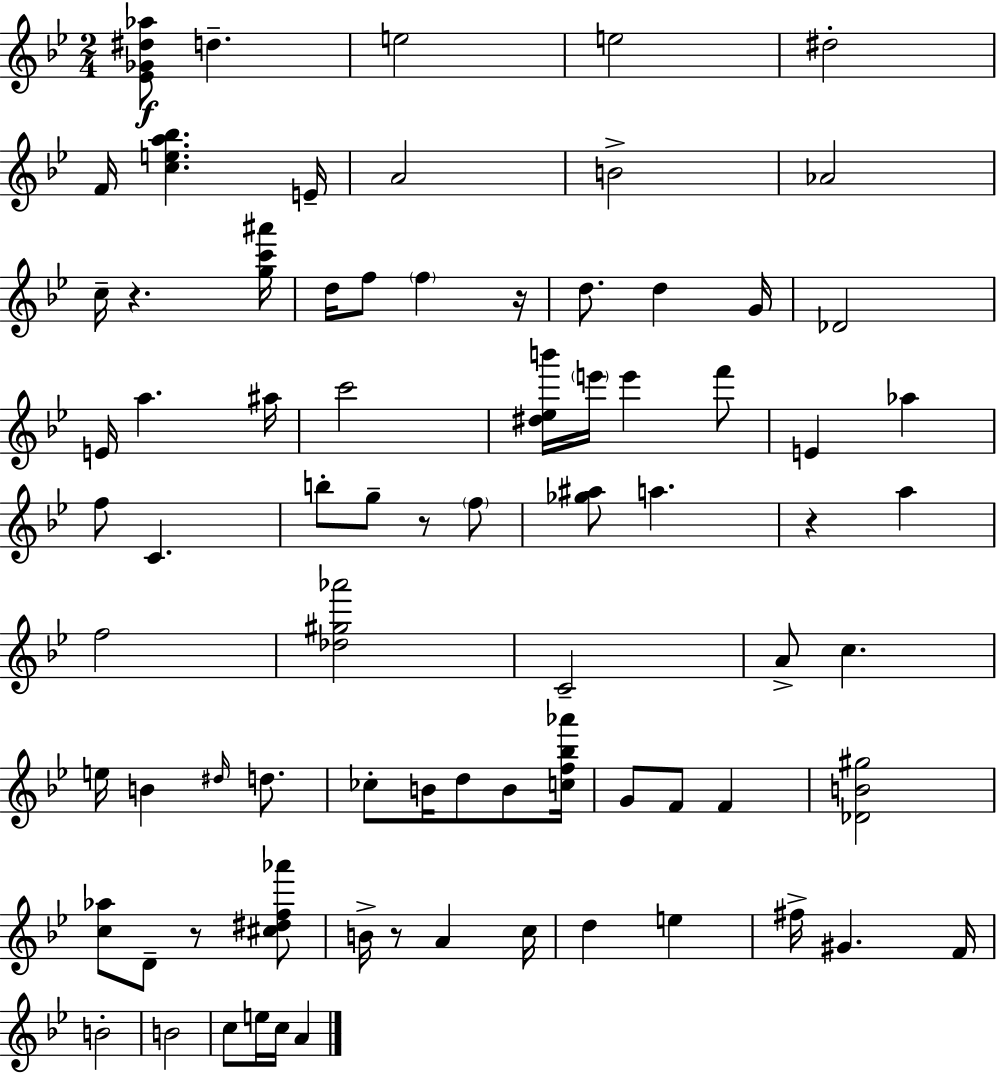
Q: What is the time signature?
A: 2/4